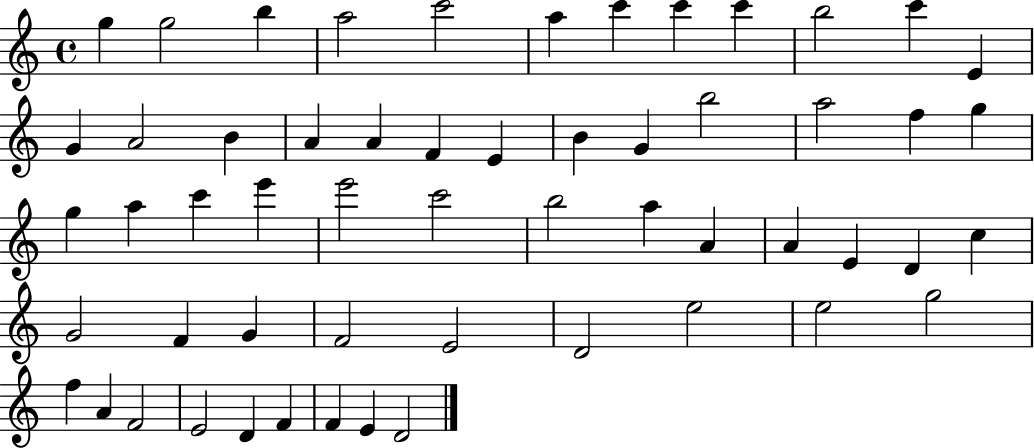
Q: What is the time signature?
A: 4/4